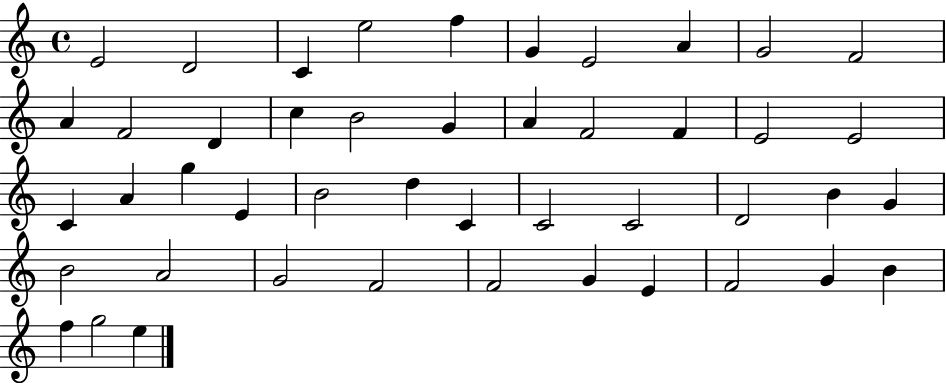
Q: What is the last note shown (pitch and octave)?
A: E5